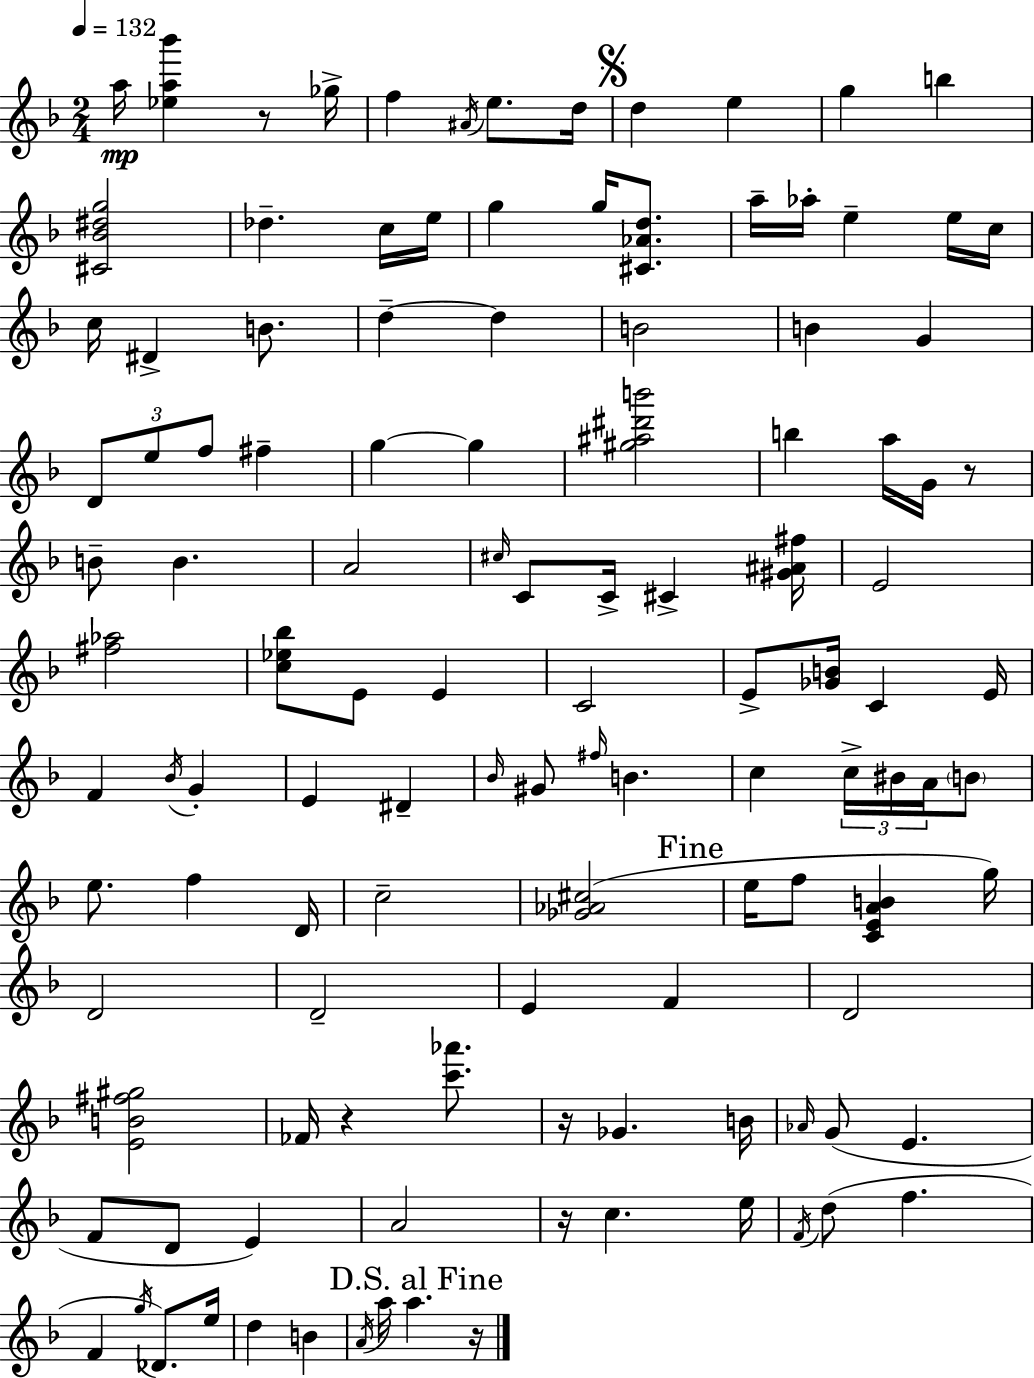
A5/s [Eb5,A5,Bb6]/q R/e Gb5/s F5/q {A#4/s} E5/e. D5/s D5/q E5/q G5/q B5/q [C#4,Bb4,D#5,G5]/h Db5/q. C5/s E5/s G5/q G5/s [C#4,Ab4,D5]/e. A5/s Ab5/s E5/q E5/s C5/s C5/s D#4/q B4/e. D5/q D5/q B4/h B4/q G4/q 3(D4/e E5/e F5/e) F#5/q G5/q G5/q [G#5,A#5,D#6,B6]/h B5/q A5/s G4/s R/e B4/e B4/q. A4/h {C#5/s} C4/e C4/s C#4/q [G#4,A#4,F#5]/s E4/h [F#5,Ab5]/h [C5,Eb5,Bb5]/e E4/e E4/q C4/h E4/e [Gb4,B4]/s C4/q E4/s F4/q {Bb4/s} G4/q E4/q D#4/q {Bb4/s} G#4/e {F#5/s} B4/q. C5/q 3(C5/s B#4/s A4/s) B4/e E5/e. F5/q D4/s C5/h [Gb4,Ab4,C#5]/h E5/s F5/e [C4,E4,A4,B4]/q G5/s D4/h D4/h E4/q F4/q D4/h [E4,B4,F#5,G#5]/h Fb4/s R/q [C6,Ab6]/e. R/s Gb4/q. B4/s {Ab4/s} G4/e E4/q. F4/e D4/e E4/q A4/h R/s C5/q. E5/s {F4/s} D5/e F5/q. F4/q {G5/s} Db4/e. E5/s D5/q B4/q {A4/s} A5/s A5/q. R/s